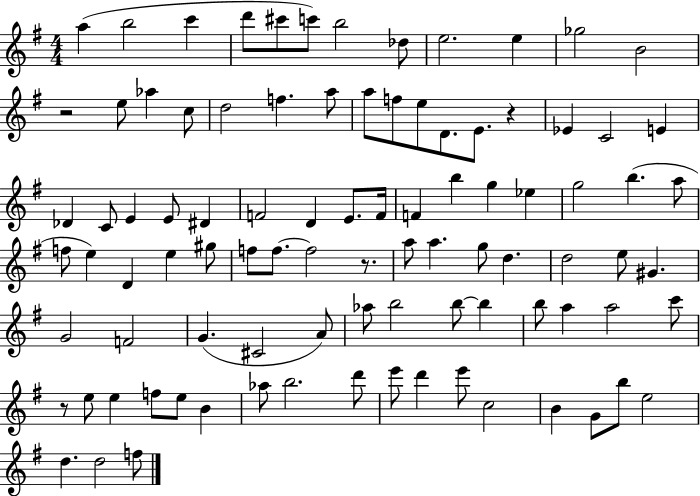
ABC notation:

X:1
T:
M:4/4
L:1/8
K:G
(a2 b4 c'2 | d' ^c' =c') b4 _d | e6 e2 | _g4 B4 |
z4 e _a2 c | d4 =f3 a | a =f e D3/2 E3/2 z2 | _E2 C4 =E2 |
_D2 C E2 E ^D2 | =F4 D2 E3/2 =F/2 | =F2 b2 g2 _e2 | g4 (b3 a |
=f e2) D2 e2 ^g | =f =f3/2- =f4 z3/2 | a a3 g d3 | d4 e ^G3 |
G4 =F4 | (G3 ^C4 A) | _a b4 b- b2 | b a2 a4 c' |
z e e2 =f e B2 | _a b6 d' | e' d'2 e' c4 | B2 G b e4 |
d3 d4 =f |]